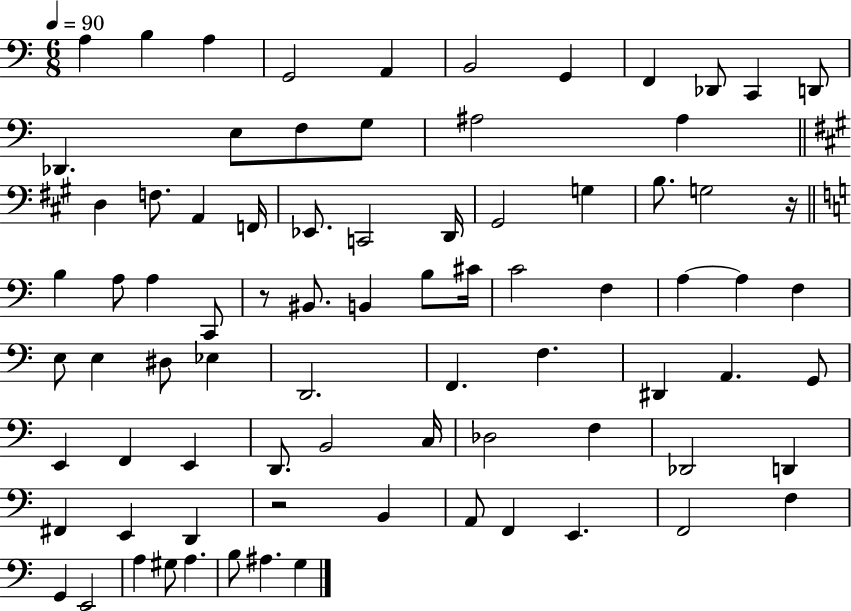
A3/q B3/q A3/q G2/h A2/q B2/h G2/q F2/q Db2/e C2/q D2/e Db2/q. E3/e F3/e G3/e A#3/h A#3/q D3/q F3/e. A2/q F2/s Eb2/e. C2/h D2/s G#2/h G3/q B3/e. G3/h R/s B3/q A3/e A3/q C2/e R/e B#2/e. B2/q B3/e C#4/s C4/h F3/q A3/q A3/q F3/q E3/e E3/q D#3/e Eb3/q D2/h. F2/q. F3/q. D#2/q A2/q. G2/e E2/q F2/q E2/q D2/e. B2/h C3/s Db3/h F3/q Db2/h D2/q F#2/q E2/q D2/q R/h B2/q A2/e F2/q E2/q. F2/h F3/q G2/q E2/h A3/q G#3/e A3/q. B3/e A#3/q. G3/q